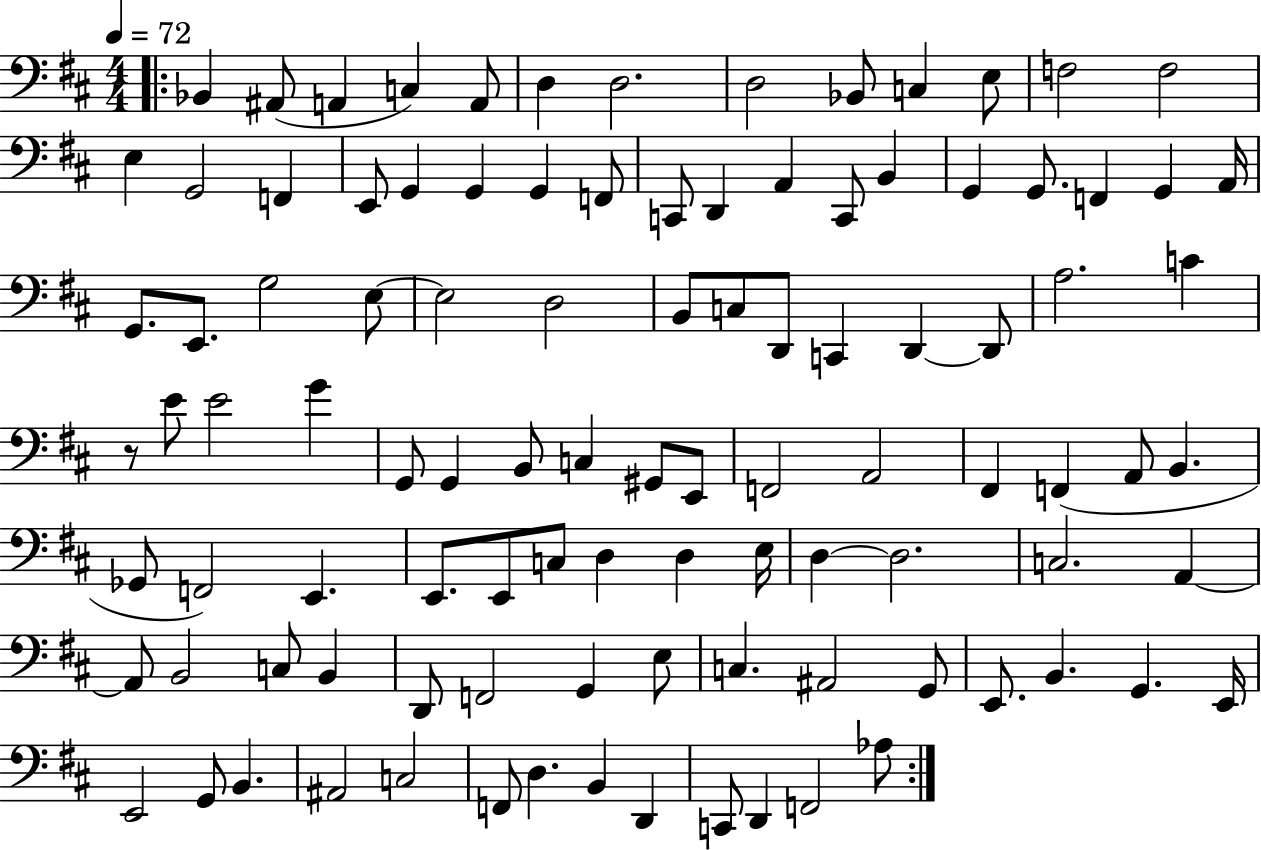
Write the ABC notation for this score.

X:1
T:
M:4/4
L:1/8
Q:1/4=72
K:D clef=bass
|: _B,,2 (^A,, =A,,2 =C,2) =A,, | D,2 D,6 | D,4 _B,, =C,2 E, | =F,4 =F,4 |
E,2 G,,4 =F,,2 | E,, G,,2 G,,2 G,,2 =F,, | =C,, D,,2 A,,2 =C,, B,,2 | G,,2 G,,3/2 =F,,2 G,,2 A,,/2 |
G,,3/2 E,,3/2 G,4 E,- | E,4 D,4 | B,, =C, D,, =C,,2 D,,2- D,, | A,6 =C2 |
z E E4 G2 | G,, G,,2 B,, =C,2 ^G,, E,, | =F,,4 A,,4 | F,,2 (=F,,2 A,, B,,3 |
_G,, =F,,4) E,,3 | E,,3/2 E,, =C, D,2 D,2 E,/2 | D,2- D,6 | =C,6 A,,2- |
A,, B,,4 =C, B,,2 | D,, =F,,4 G,,2 E, | =C,3 ^A,,4 G,, | E,,3/2 B,,3 G,,3 E,,/2 |
E,,4 G,, B,,3 | ^A,,4 =C,4 | =F,, D,3 B,,2 D,,2 | =C,, D,,2 =F,,4 _A, :|